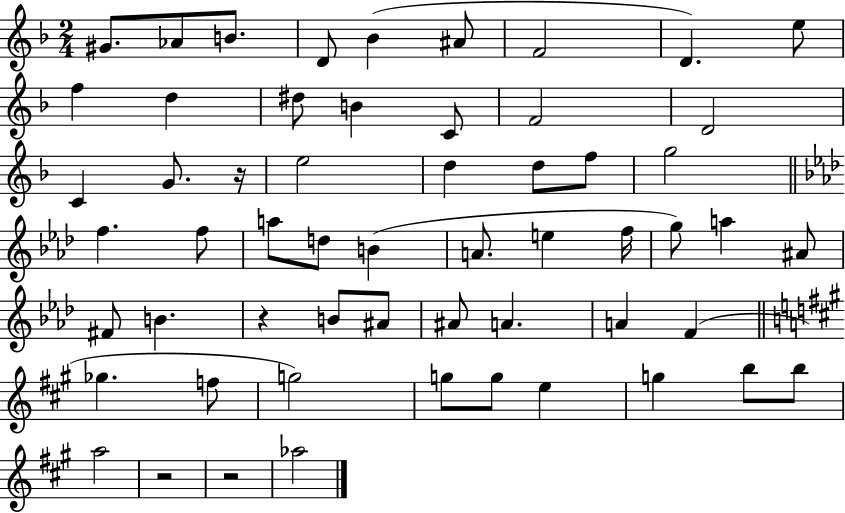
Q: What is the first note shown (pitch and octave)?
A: G#4